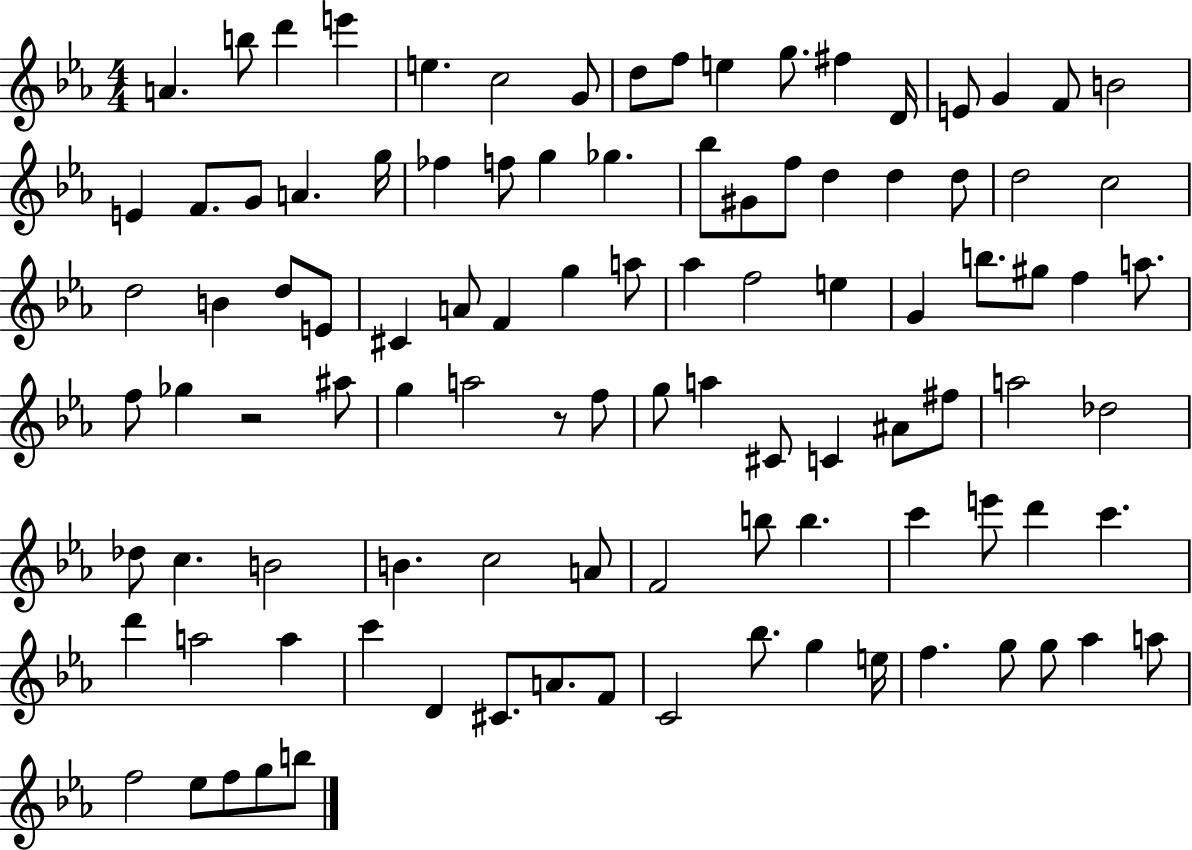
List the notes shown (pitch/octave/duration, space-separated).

A4/q. B5/e D6/q E6/q E5/q. C5/h G4/e D5/e F5/e E5/q G5/e. F#5/q D4/s E4/e G4/q F4/e B4/h E4/q F4/e. G4/e A4/q. G5/s Fb5/q F5/e G5/q Gb5/q. Bb5/e G#4/e F5/e D5/q D5/q D5/e D5/h C5/h D5/h B4/q D5/e E4/e C#4/q A4/e F4/q G5/q A5/e Ab5/q F5/h E5/q G4/q B5/e. G#5/e F5/q A5/e. F5/e Gb5/q R/h A#5/e G5/q A5/h R/e F5/e G5/e A5/q C#4/e C4/q A#4/e F#5/e A5/h Db5/h Db5/e C5/q. B4/h B4/q. C5/h A4/e F4/h B5/e B5/q. C6/q E6/e D6/q C6/q. D6/q A5/h A5/q C6/q D4/q C#4/e. A4/e. F4/e C4/h Bb5/e. G5/q E5/s F5/q. G5/e G5/e Ab5/q A5/e F5/h Eb5/e F5/e G5/e B5/e